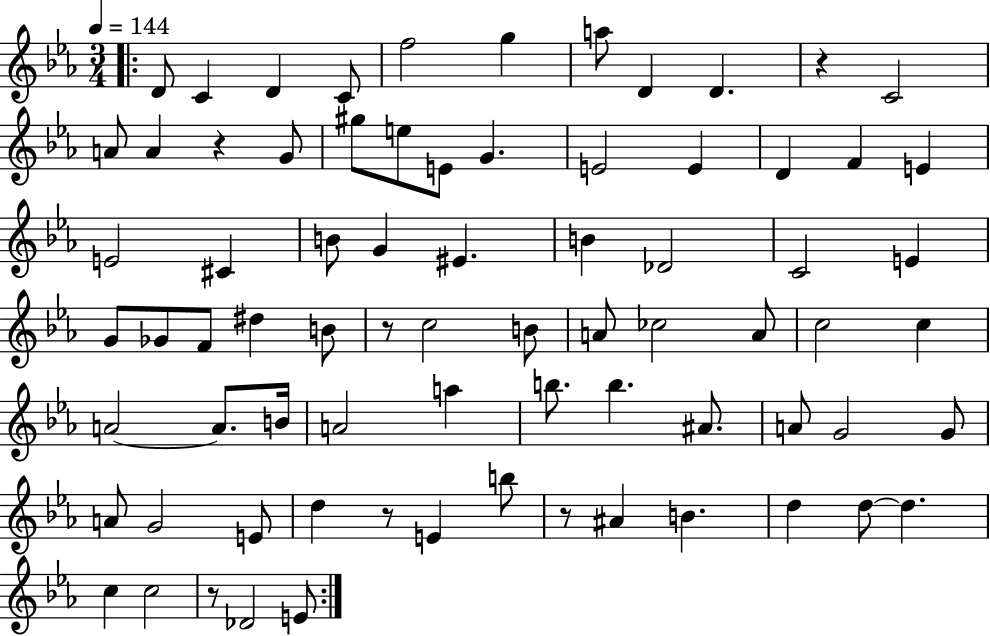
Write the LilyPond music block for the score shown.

{
  \clef treble
  \numericTimeSignature
  \time 3/4
  \key ees \major
  \tempo 4 = 144
  \repeat volta 2 { \bar ".|:" d'8 c'4 d'4 c'8 | f''2 g''4 | a''8 d'4 d'4. | r4 c'2 | \break a'8 a'4 r4 g'8 | gis''8 e''8 e'8 g'4. | e'2 e'4 | d'4 f'4 e'4 | \break e'2 cis'4 | b'8 g'4 eis'4. | b'4 des'2 | c'2 e'4 | \break g'8 ges'8 f'8 dis''4 b'8 | r8 c''2 b'8 | a'8 ces''2 a'8 | c''2 c''4 | \break a'2~ a'8. b'16 | a'2 a''4 | b''8. b''4. ais'8. | a'8 g'2 g'8 | \break a'8 g'2 e'8 | d''4 r8 e'4 b''8 | r8 ais'4 b'4. | d''4 d''8~ d''4. | \break c''4 c''2 | r8 des'2 e'8 | }
}